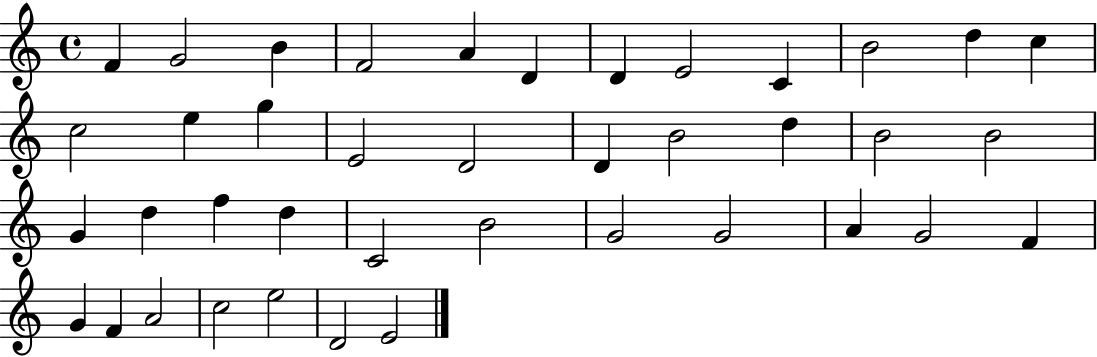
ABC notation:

X:1
T:
M:C
L:1/8
K:C
F2 G4 B2 | F4 A2 D2 | D2 E4 C2 | B4 d2 c2 |
c4 e2 g2 | E4 D4 | D2 B4 d2 | B4 B4 |
G2 d2 f2 d2 | C4 B4 | G4 G4 | A2 G4 F2 |
G2 F2 A4 | c4 e4 | D4 E4 |]